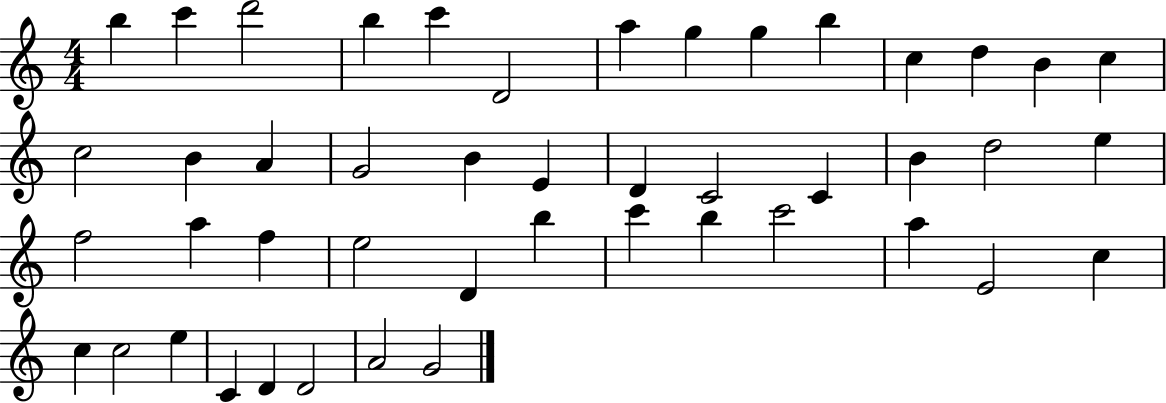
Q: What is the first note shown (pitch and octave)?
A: B5